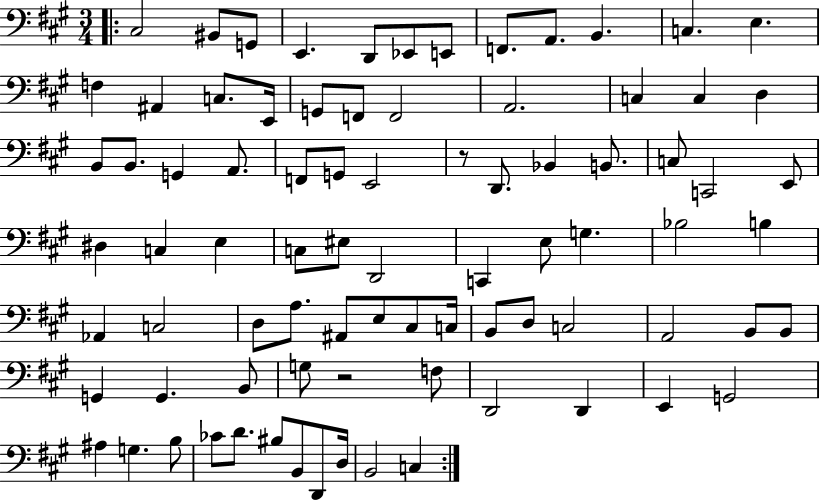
C#3/h B#2/e G2/e E2/q. D2/e Eb2/e E2/e F2/e. A2/e. B2/q. C3/q. E3/q. F3/q A#2/q C3/e. E2/s G2/e F2/e F2/h A2/h. C3/q C3/q D3/q B2/e B2/e. G2/q A2/e. F2/e G2/e E2/h R/e D2/e. Bb2/q B2/e. C3/e C2/h E2/e D#3/q C3/q E3/q C3/e E#3/e D2/h C2/q E3/e G3/q. Bb3/h B3/q Ab2/q C3/h D3/e A3/e. A#2/e E3/e C#3/e C3/s B2/e D3/e C3/h A2/h B2/e B2/e G2/q G2/q. B2/e G3/e R/h F3/e D2/h D2/q E2/q G2/h A#3/q G3/q. B3/e Cb4/e D4/e. B#3/e B2/e D2/e D3/s B2/h C3/q